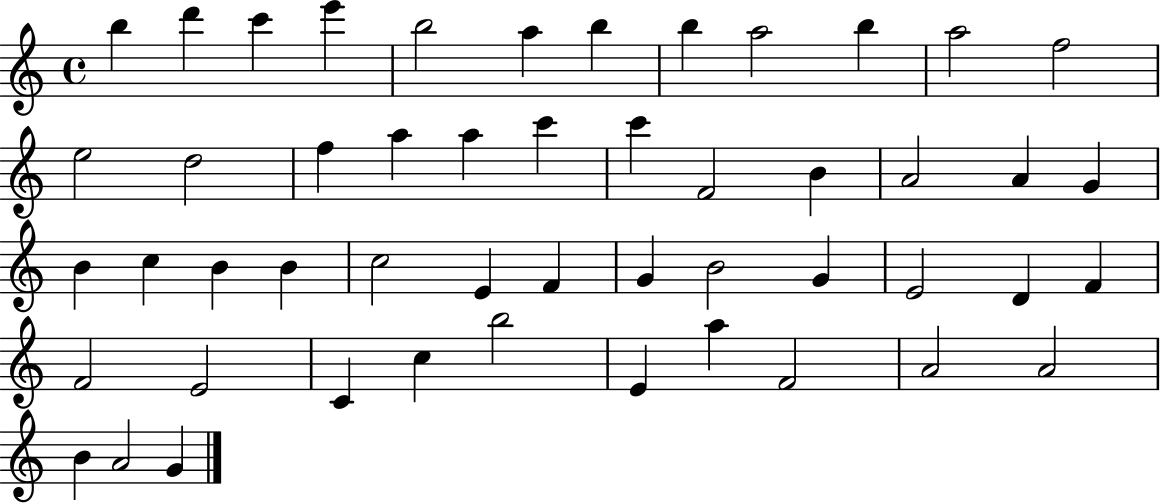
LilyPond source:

{
  \clef treble
  \time 4/4
  \defaultTimeSignature
  \key c \major
  b''4 d'''4 c'''4 e'''4 | b''2 a''4 b''4 | b''4 a''2 b''4 | a''2 f''2 | \break e''2 d''2 | f''4 a''4 a''4 c'''4 | c'''4 f'2 b'4 | a'2 a'4 g'4 | \break b'4 c''4 b'4 b'4 | c''2 e'4 f'4 | g'4 b'2 g'4 | e'2 d'4 f'4 | \break f'2 e'2 | c'4 c''4 b''2 | e'4 a''4 f'2 | a'2 a'2 | \break b'4 a'2 g'4 | \bar "|."
}